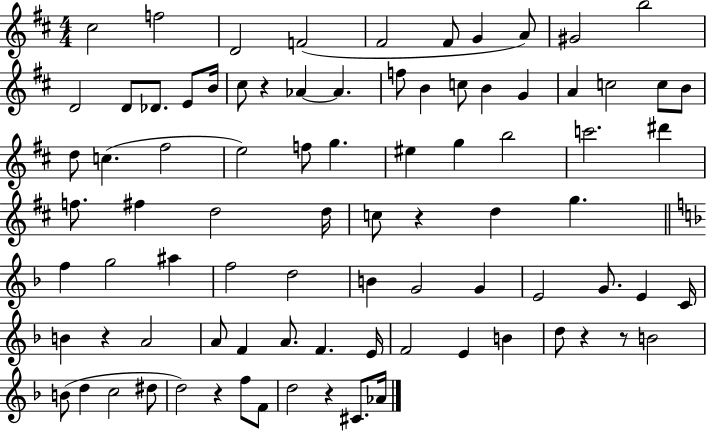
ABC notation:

X:1
T:
M:4/4
L:1/8
K:D
c4 =f4 | D4 (=F4 | F4 F G2 A) | ^G4 b4 |
D4 D _D3/2 E B/2 | c z2 _A2- _A3 | =f B2 =c B2 G2 | A2 =c4 =c B |
d (=c3 f4 | e4) =f g3 | ^e2 g2 b4 | =c'6 ^d'2 |
=f3/2 ^f2 d4 d/2 | =c z2 d2 g3 ||
K:F
f2 g4 ^a2 | f4 d4 | =B2 G4 G2 | E4 G3/2 E2 C/2 |
=B2 z2 A4 | A F2 A3/2 F3 E/2 | F4 E2 =B2 | d z2 z =B4 |
(=B d2 c4 ^d | d4) z2 f F | d4 z2 ^C3/2 _A/2 |]